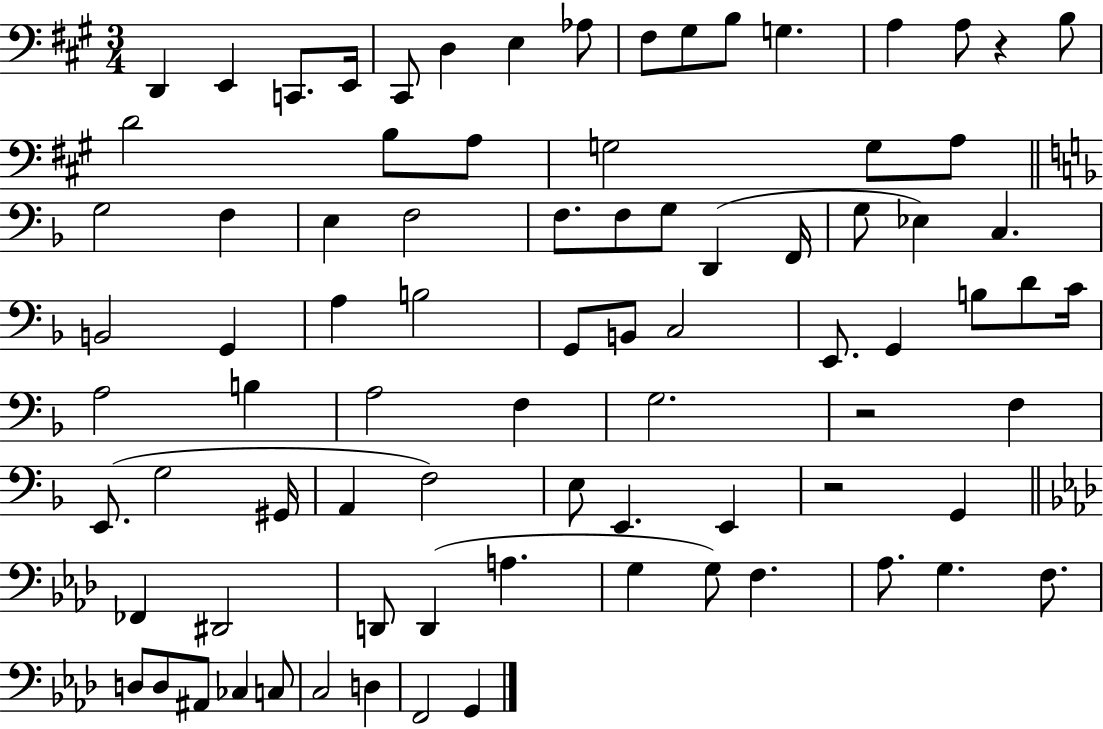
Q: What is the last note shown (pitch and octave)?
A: G2